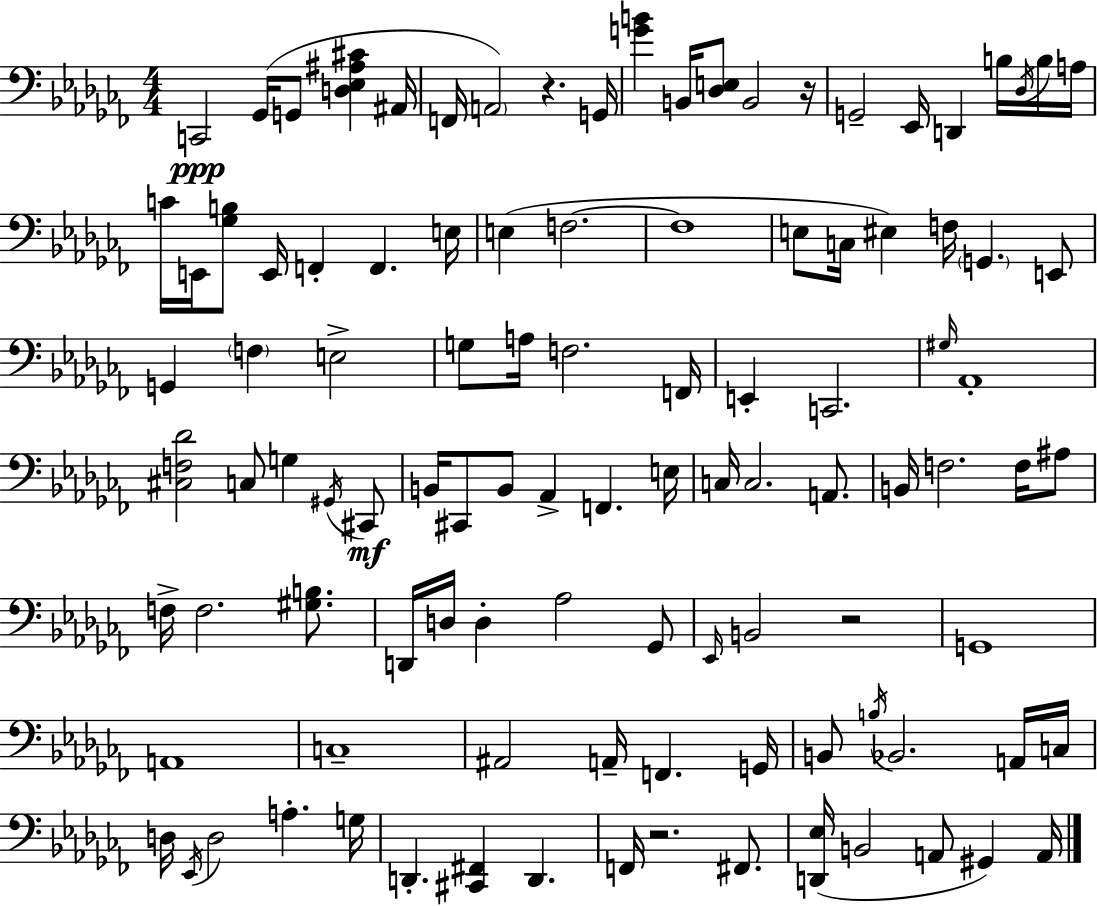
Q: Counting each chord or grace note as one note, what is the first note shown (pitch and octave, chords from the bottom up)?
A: C2